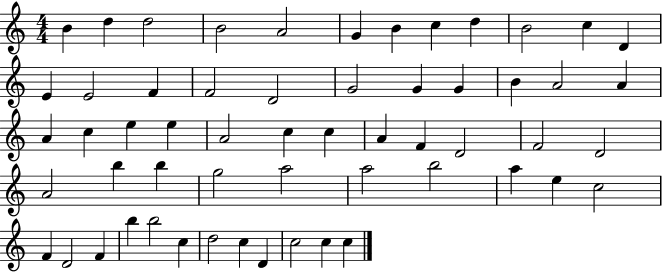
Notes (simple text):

B4/q D5/q D5/h B4/h A4/h G4/q B4/q C5/q D5/q B4/h C5/q D4/q E4/q E4/h F4/q F4/h D4/h G4/h G4/q G4/q B4/q A4/h A4/q A4/q C5/q E5/q E5/q A4/h C5/q C5/q A4/q F4/q D4/h F4/h D4/h A4/h B5/q B5/q G5/h A5/h A5/h B5/h A5/q E5/q C5/h F4/q D4/h F4/q B5/q B5/h C5/q D5/h C5/q D4/q C5/h C5/q C5/q